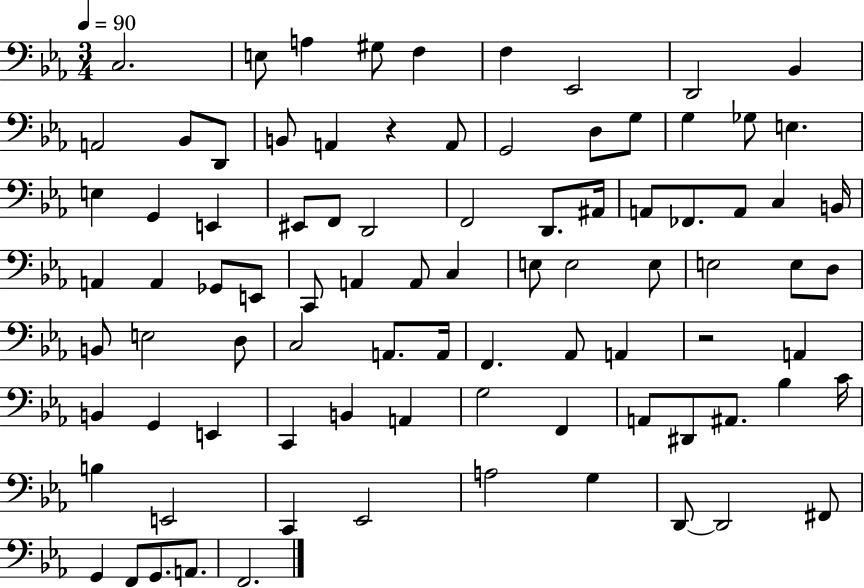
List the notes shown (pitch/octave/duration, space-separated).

C3/h. E3/e A3/q G#3/e F3/q F3/q Eb2/h D2/h Bb2/q A2/h Bb2/e D2/e B2/e A2/q R/q A2/e G2/h D3/e G3/e G3/q Gb3/e E3/q. E3/q G2/q E2/q E#2/e F2/e D2/h F2/h D2/e. A#2/s A2/e Fb2/e. A2/e C3/q B2/s A2/q A2/q Gb2/e E2/e C2/e A2/q A2/e C3/q E3/e E3/h E3/e E3/h E3/e D3/e B2/e E3/h D3/e C3/h A2/e. A2/s F2/q. Ab2/e A2/q R/h A2/q B2/q G2/q E2/q C2/q B2/q A2/q G3/h F2/q A2/e D#2/e A#2/e. Bb3/q C4/s B3/q E2/h C2/q Eb2/h A3/h G3/q D2/e D2/h F#2/e G2/q F2/e G2/e. A2/e. F2/h.